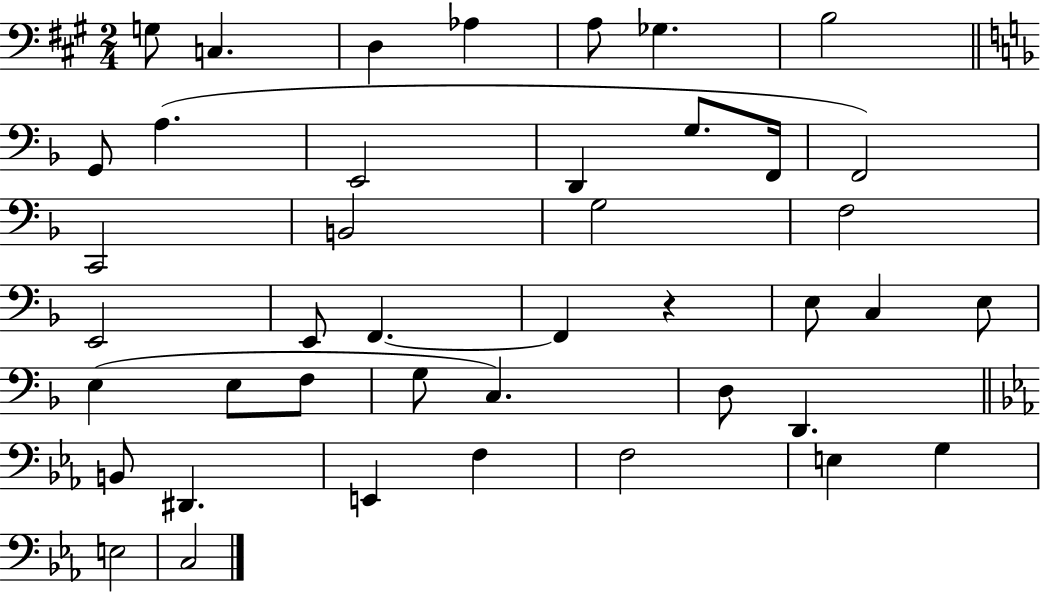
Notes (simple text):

G3/e C3/q. D3/q Ab3/q A3/e Gb3/q. B3/h G2/e A3/q. E2/h D2/q G3/e. F2/s F2/h C2/h B2/h G3/h F3/h E2/h E2/e F2/q. F2/q R/q E3/e C3/q E3/e E3/q E3/e F3/e G3/e C3/q. D3/e D2/q. B2/e D#2/q. E2/q F3/q F3/h E3/q G3/q E3/h C3/h